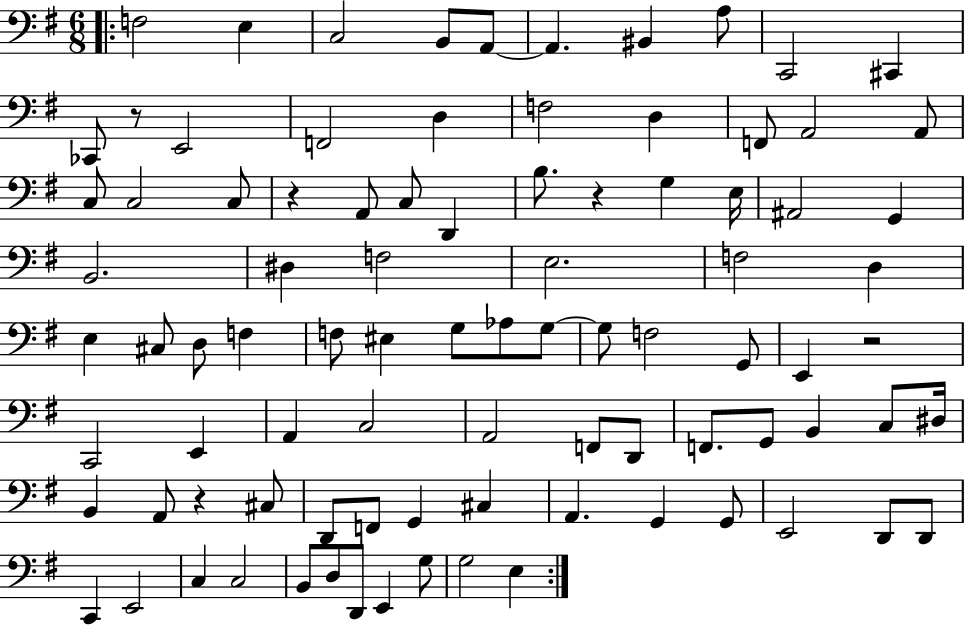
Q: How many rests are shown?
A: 5